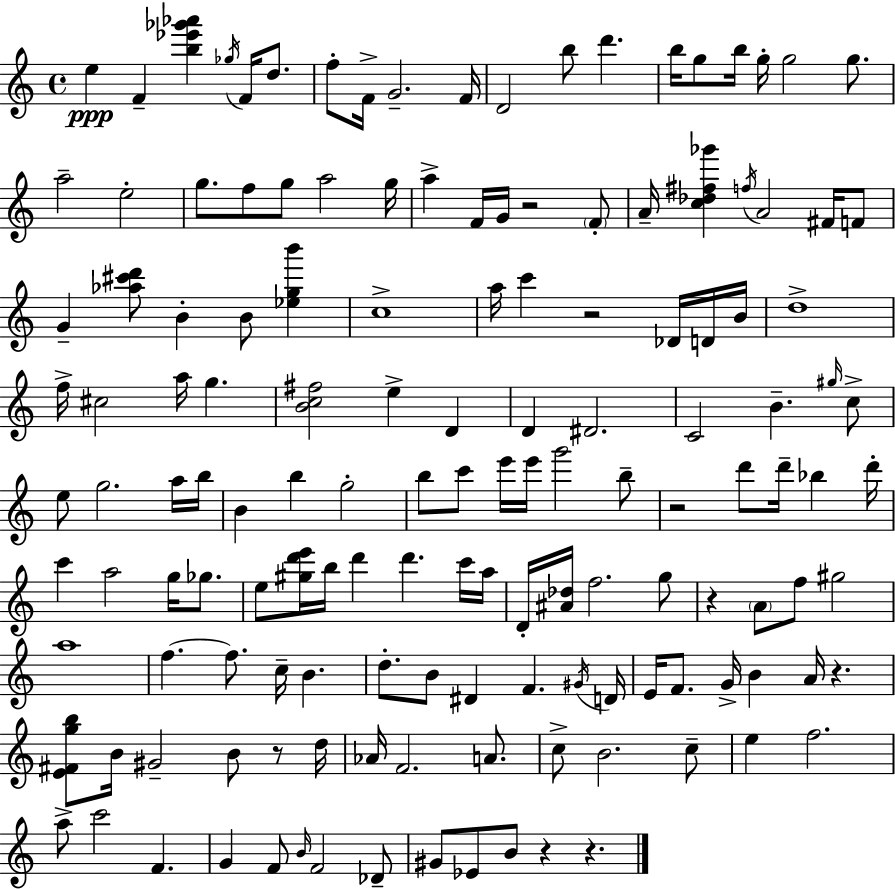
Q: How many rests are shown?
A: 8